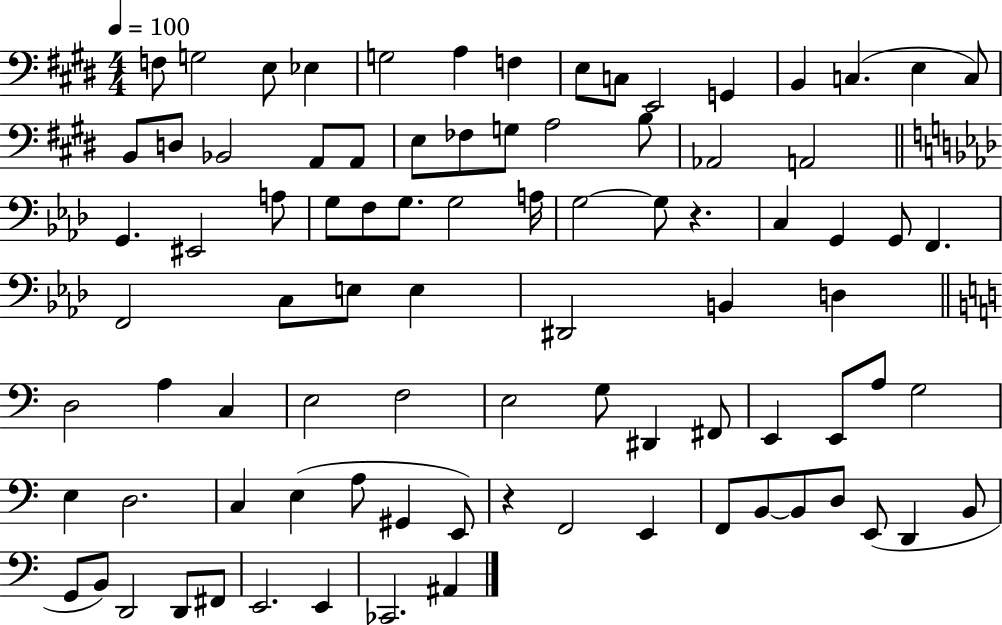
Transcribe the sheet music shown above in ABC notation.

X:1
T:
M:4/4
L:1/8
Q:1/4=100
K:E clef=bass
=F, =G,4 E, _E,2 | =G,4 A,2 =F,2 | E, =C, E,,4 =G,,2 | B,,2 (=C,3 E,2 =C,) |
B,, =D, _B,,4 A,, A,, | E, _F, =G, A,4 B, | _A,,4 =A,,4 ||
K:Ab clef=bass
G,,3 ^E,,4 =A, | G, F, G,3/2 G,4 =A,/2 | G,4- G, z3 | C,2 G,,2 G,, F,,3 |
F,,4 C, =E, =E,2 | ^D,,4 =B,,2 =D,2 ||
K:C clef=bass
D,4 A,2 C,2 | E,4 F,4 | E,4 G, ^D,,2 ^F,, | E,,2 E,, A, G,4 |
E,2 D,6 | C,2 (E,2 A, ^G,,2 E,,) | z2 F,,4 E,,2 | F,, B,,- B,, D, (E,, D,,2 B,, |
G,, B,,) D,,4 D,, ^F,, | E,,6 E,,2 | _C,,6 ^A,,2 |]